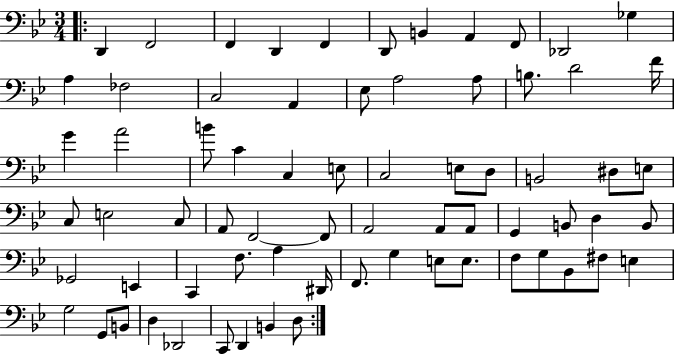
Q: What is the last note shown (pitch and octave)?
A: D3